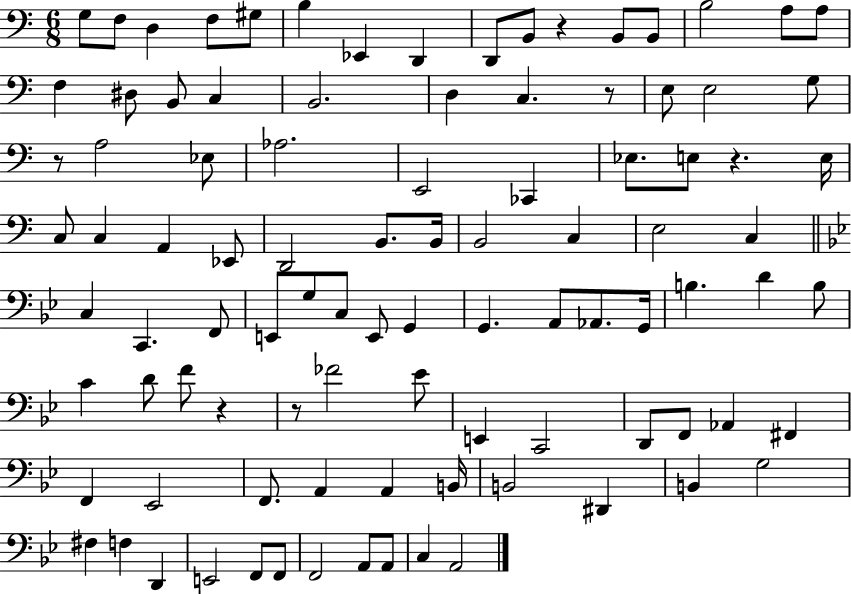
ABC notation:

X:1
T:
M:6/8
L:1/8
K:C clef=bass
G, F, D,2 F, ^G, | B,2 _E,,2 D,,2 | D,, B,, z2 B,, B,, | B,4 A, A, |
F,2 ^D, B,, C,2 | B,,6 | D,2 C,3 z | E, E,4 G, |
z A,4 _E, | _A,6 | E,,4 _C,,2 | _E,3/2 =E, z3 =E,/2 |
C, C,2 A,,2 _E,, | D,,4 B,,3/2 B,,/2 | B,,4 C,2 | E,4 C,2 ||
K:Bb clef=bass
C,2 C,,3 F,, | =E,, G, C, =E,, G,,2 | G,,3 A,, _A,,3/2 G,,/2 | =B,3 D2 =B, |
C2 D F z2 | z _F4 E | =E,,2 C,,4 | D,, F,, _A,,2 ^F,,2 |
F,,2 E,,4 | F,,3/2 A,,2 A,,2 =B,,/2 | =B,,4 ^D,,2 | =B,,2 G,4 |
^F,2 =F,2 D,,2 | =E,,4 F,, F,, | F,,4 A,, A,, | C,2 A,,4 |]